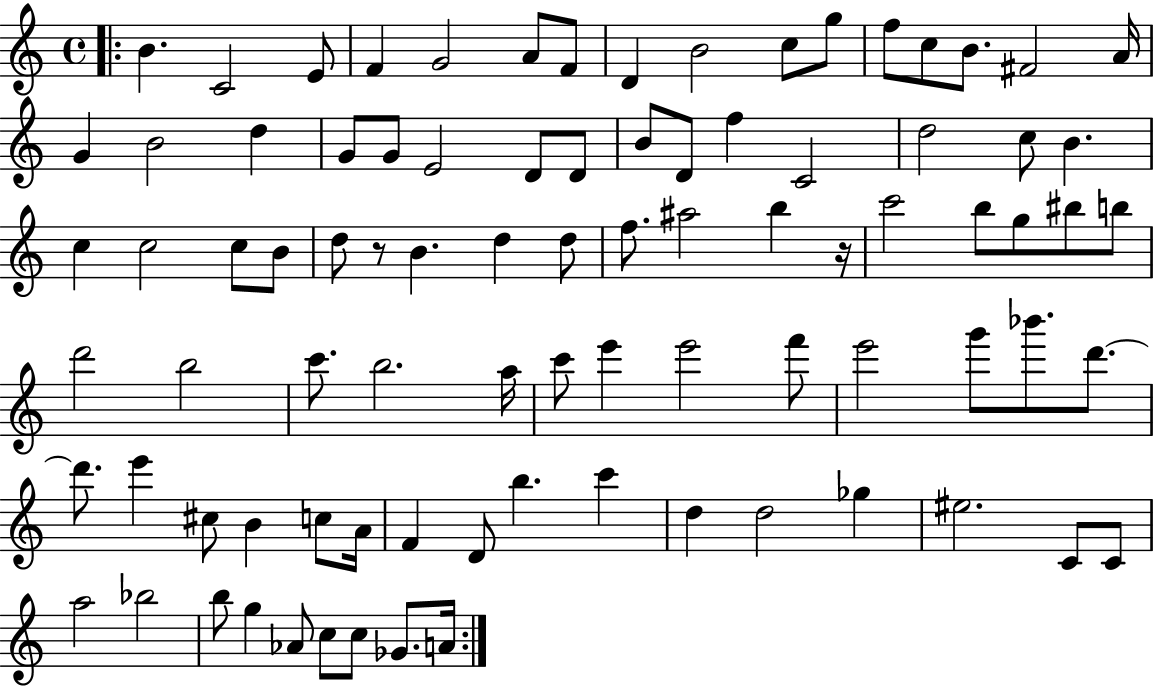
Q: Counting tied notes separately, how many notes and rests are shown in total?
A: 87